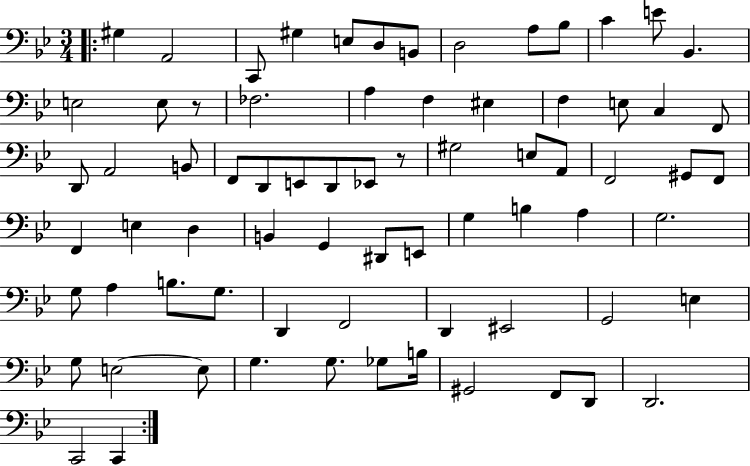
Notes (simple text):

G#3/q A2/h C2/e G#3/q E3/e D3/e B2/e D3/h A3/e Bb3/e C4/q E4/e Bb2/q. E3/h E3/e R/e Fb3/h. A3/q F3/q E#3/q F3/q E3/e C3/q F2/e D2/e A2/h B2/e F2/e D2/e E2/e D2/e Eb2/e R/e G#3/h E3/e A2/e F2/h G#2/e F2/e F2/q E3/q D3/q B2/q G2/q D#2/e E2/e G3/q B3/q A3/q G3/h. G3/e A3/q B3/e. G3/e. D2/q F2/h D2/q E#2/h G2/h E3/q G3/e E3/h E3/e G3/q. G3/e. Gb3/e B3/s G#2/h F2/e D2/e D2/h. C2/h C2/q